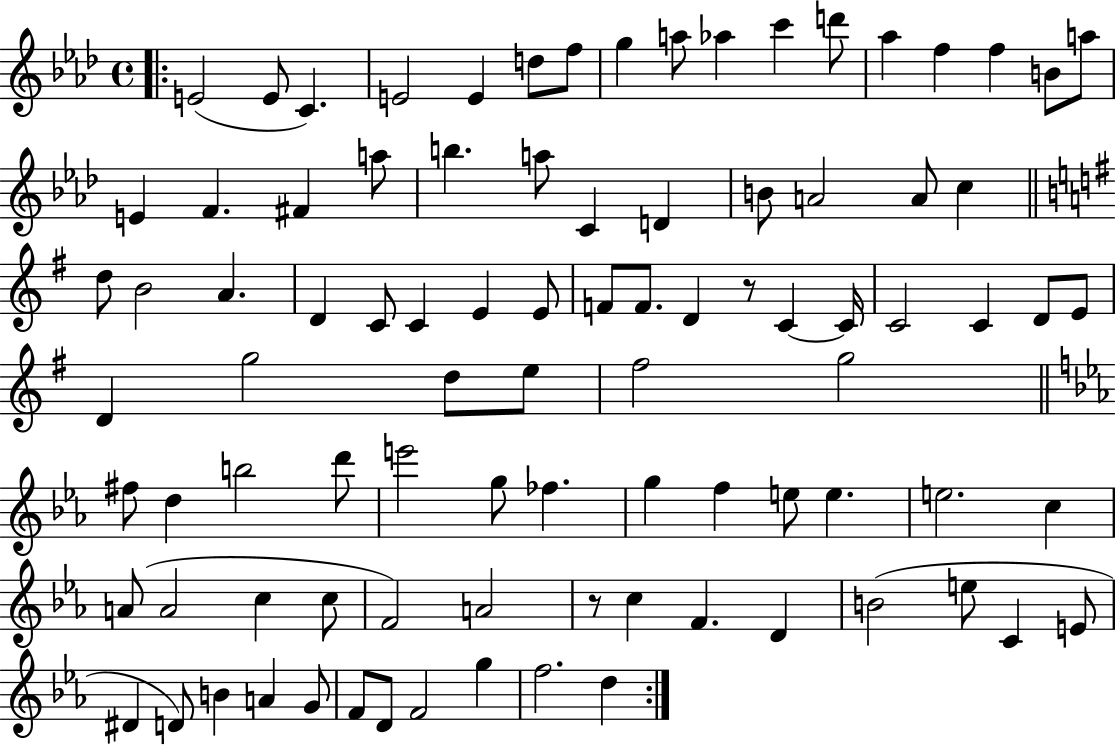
X:1
T:
M:C
L:1/8
K:Ab
|: (=E4 =E C3) | =E4 =E2 =d f | g2 =a _a2 c'2 =d' | a2 f2 f2 =B =a |
=E2 F3 ^F2 =a | =b3 =a C2 =D2 | =B =A4 =A c2 ||
K:G
d B4 A3 | D2 C C2 E2 E | =F =F3/2 D2 z C2- C/2 | C4 C2 D E |
D2 g4 d e | f4 g4 ||
K:Eb
^f d2 =b4 d' | =e'4 g _f3 | g2 f2 =e =e3 | =e6 c2 |
(=A =A4 c2 c | F4) =A4 | z c2 F3 D2 | (=B4 =e C2 =E |
^D2 =D) =B2 =A2 G | F D F4 g2 | f6 d2 :|